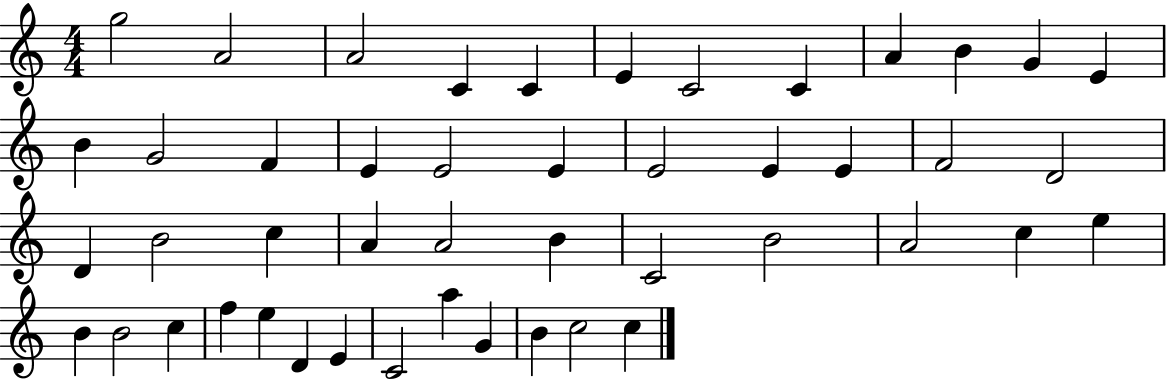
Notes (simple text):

G5/h A4/h A4/h C4/q C4/q E4/q C4/h C4/q A4/q B4/q G4/q E4/q B4/q G4/h F4/q E4/q E4/h E4/q E4/h E4/q E4/q F4/h D4/h D4/q B4/h C5/q A4/q A4/h B4/q C4/h B4/h A4/h C5/q E5/q B4/q B4/h C5/q F5/q E5/q D4/q E4/q C4/h A5/q G4/q B4/q C5/h C5/q